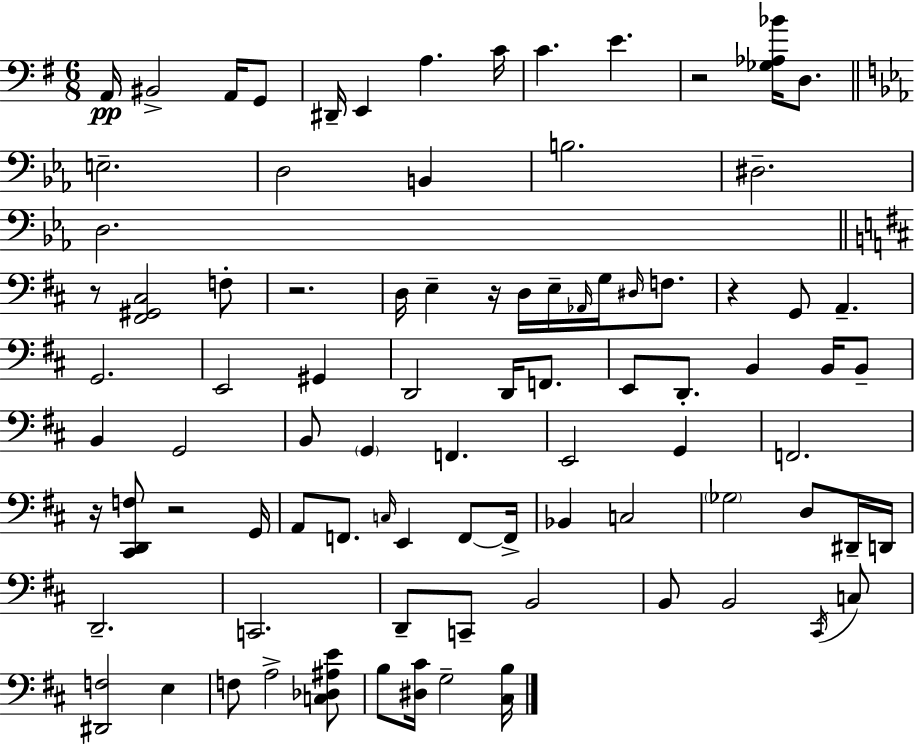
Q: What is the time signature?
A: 6/8